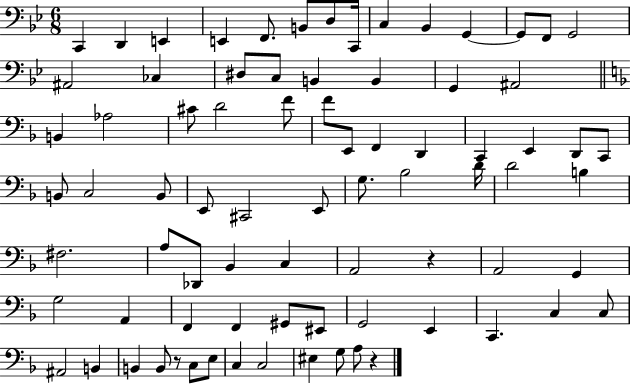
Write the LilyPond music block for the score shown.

{
  \clef bass
  \numericTimeSignature
  \time 6/8
  \key bes \major
  c,4 d,4 e,4 | e,4 f,8. b,8 d8 c,16 | c4 bes,4 g,4~ | g,8 f,8 g,2 | \break ais,2 ces4 | dis8 c8 b,4 b,4 | g,4 ais,2 | \bar "||" \break \key f \major b,4 aes2 | cis'8 d'2 f'8 | f'8 e,8 f,4 d,4 | c,4 e,4 d,8 c,8 | \break b,8 c2 b,8 | e,8 cis,2 e,8 | g8. bes2 d'16 | d'2 b4 | \break fis2. | a8 des,8 bes,4 c4 | a,2 r4 | a,2 g,4 | \break g2 a,4 | f,4 f,4 gis,8 eis,8 | g,2 e,4 | c,4. c4 c8 | \break ais,2 b,4 | b,4 b,8 r8 c8 e8 | c4 c2 | eis4 g8 a8 r4 | \break \bar "|."
}